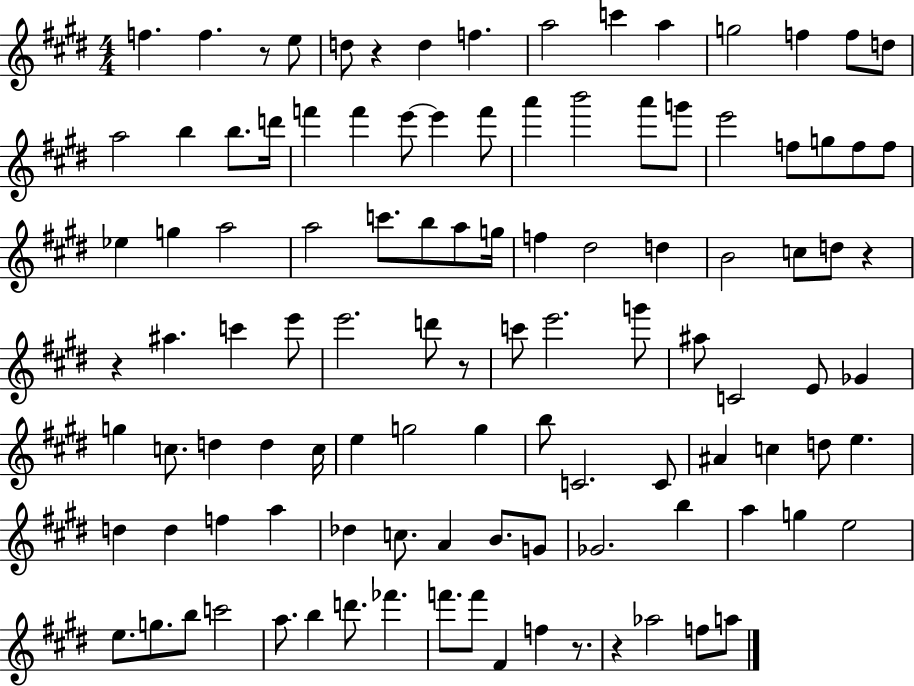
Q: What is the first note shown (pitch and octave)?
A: F5